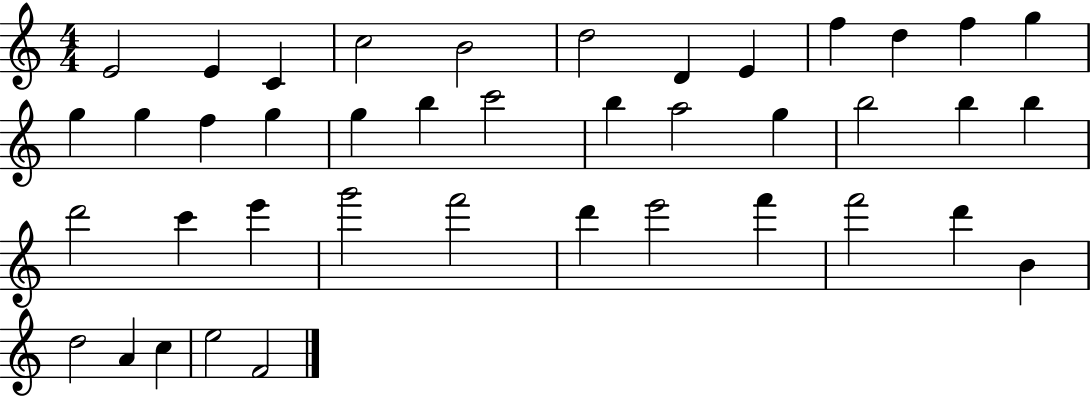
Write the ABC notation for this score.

X:1
T:
M:4/4
L:1/8
K:C
E4 E2 C2 | c4 B4 | d4 D2 E2 | f2 d2 f2 g2 |
g2 g2 f2 g2 | g2 b2 c'4 | b2 a4 g2 | b4 b2 b2 |
d'4 c'2 e'2 | g'4 f'4 | d'2 e'4 f'2 | f'4 d'2 B2 |
d4 A2 c2 | e4 F4 |]